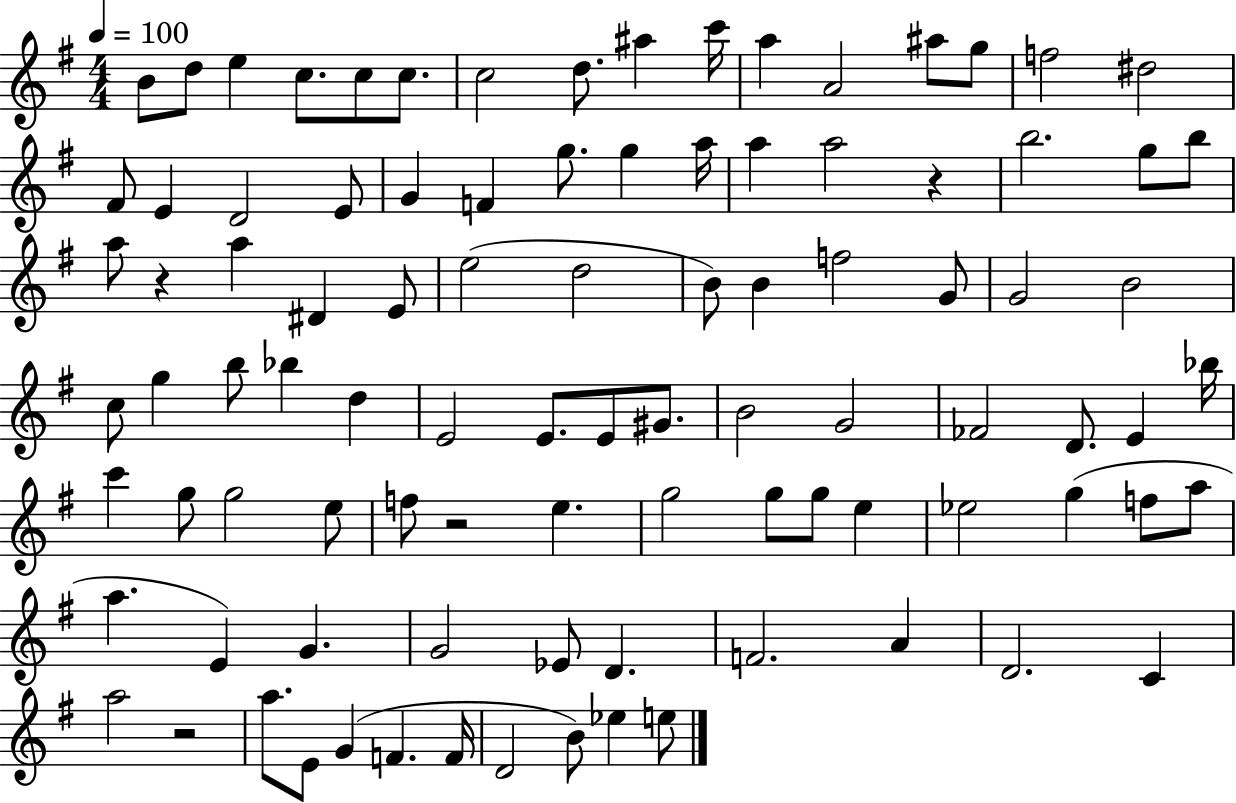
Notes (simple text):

B4/e D5/e E5/q C5/e. C5/e C5/e. C5/h D5/e. A#5/q C6/s A5/q A4/h A#5/e G5/e F5/h D#5/h F#4/e E4/q D4/h E4/e G4/q F4/q G5/e. G5/q A5/s A5/q A5/h R/q B5/h. G5/e B5/e A5/e R/q A5/q D#4/q E4/e E5/h D5/h B4/e B4/q F5/h G4/e G4/h B4/h C5/e G5/q B5/e Bb5/q D5/q E4/h E4/e. E4/e G#4/e. B4/h G4/h Fb4/h D4/e. E4/q Bb5/s C6/q G5/e G5/h E5/e F5/e R/h E5/q. G5/h G5/e G5/e E5/q Eb5/h G5/q F5/e A5/e A5/q. E4/q G4/q. G4/h Eb4/e D4/q. F4/h. A4/q D4/h. C4/q A5/h R/h A5/e. E4/e G4/q F4/q. F4/s D4/h B4/e Eb5/q E5/e